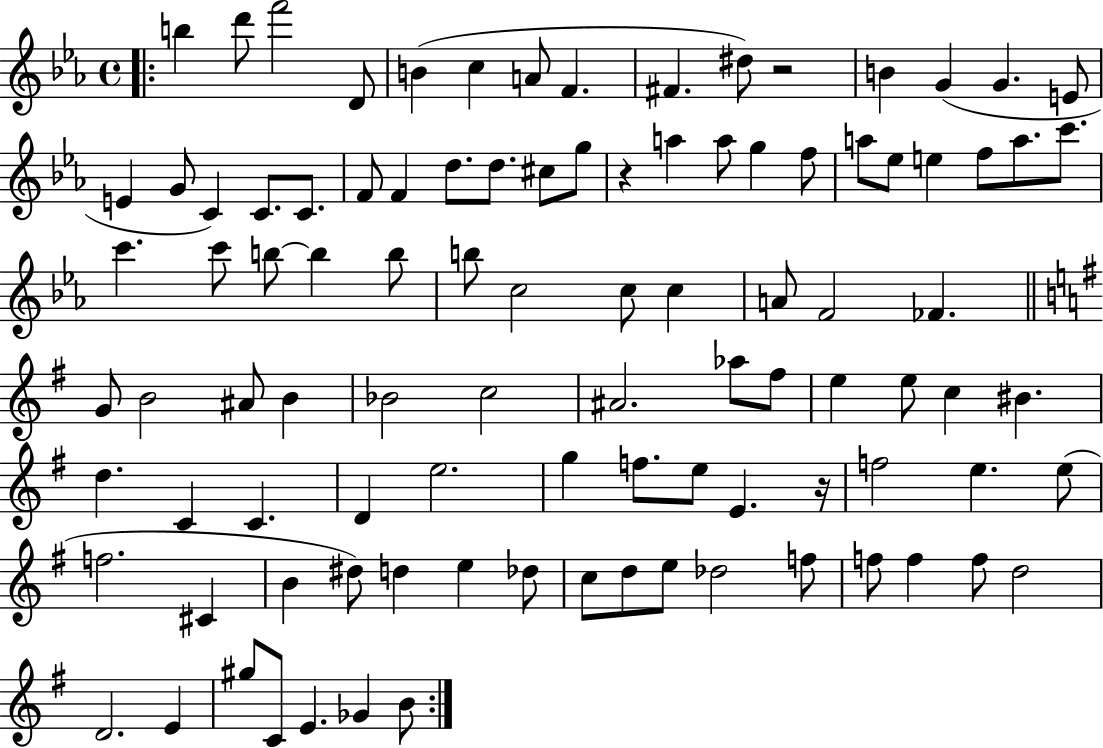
{
  \clef treble
  \time 4/4
  \defaultTimeSignature
  \key ees \major
  \repeat volta 2 { \bar ".|:" b''4 d'''8 f'''2 d'8 | b'4( c''4 a'8 f'4. | fis'4. dis''8) r2 | b'4 g'4( g'4. e'8 | \break e'4 g'8 c'4) c'8. c'8. | f'8 f'4 d''8. d''8. cis''8 g''8 | r4 a''4 a''8 g''4 f''8 | a''8 ees''8 e''4 f''8 a''8. c'''8. | \break c'''4. c'''8 b''8~ b''4 b''8 | b''8 c''2 c''8 c''4 | a'8 f'2 fes'4. | \bar "||" \break \key e \minor g'8 b'2 ais'8 b'4 | bes'2 c''2 | ais'2. aes''8 fis''8 | e''4 e''8 c''4 bis'4. | \break d''4. c'4 c'4. | d'4 e''2. | g''4 f''8. e''8 e'4. r16 | f''2 e''4. e''8( | \break f''2. cis'4 | b'4 dis''8) d''4 e''4 des''8 | c''8 d''8 e''8 des''2 f''8 | f''8 f''4 f''8 d''2 | \break d'2. e'4 | gis''8 c'8 e'4. ges'4 b'8 | }
}